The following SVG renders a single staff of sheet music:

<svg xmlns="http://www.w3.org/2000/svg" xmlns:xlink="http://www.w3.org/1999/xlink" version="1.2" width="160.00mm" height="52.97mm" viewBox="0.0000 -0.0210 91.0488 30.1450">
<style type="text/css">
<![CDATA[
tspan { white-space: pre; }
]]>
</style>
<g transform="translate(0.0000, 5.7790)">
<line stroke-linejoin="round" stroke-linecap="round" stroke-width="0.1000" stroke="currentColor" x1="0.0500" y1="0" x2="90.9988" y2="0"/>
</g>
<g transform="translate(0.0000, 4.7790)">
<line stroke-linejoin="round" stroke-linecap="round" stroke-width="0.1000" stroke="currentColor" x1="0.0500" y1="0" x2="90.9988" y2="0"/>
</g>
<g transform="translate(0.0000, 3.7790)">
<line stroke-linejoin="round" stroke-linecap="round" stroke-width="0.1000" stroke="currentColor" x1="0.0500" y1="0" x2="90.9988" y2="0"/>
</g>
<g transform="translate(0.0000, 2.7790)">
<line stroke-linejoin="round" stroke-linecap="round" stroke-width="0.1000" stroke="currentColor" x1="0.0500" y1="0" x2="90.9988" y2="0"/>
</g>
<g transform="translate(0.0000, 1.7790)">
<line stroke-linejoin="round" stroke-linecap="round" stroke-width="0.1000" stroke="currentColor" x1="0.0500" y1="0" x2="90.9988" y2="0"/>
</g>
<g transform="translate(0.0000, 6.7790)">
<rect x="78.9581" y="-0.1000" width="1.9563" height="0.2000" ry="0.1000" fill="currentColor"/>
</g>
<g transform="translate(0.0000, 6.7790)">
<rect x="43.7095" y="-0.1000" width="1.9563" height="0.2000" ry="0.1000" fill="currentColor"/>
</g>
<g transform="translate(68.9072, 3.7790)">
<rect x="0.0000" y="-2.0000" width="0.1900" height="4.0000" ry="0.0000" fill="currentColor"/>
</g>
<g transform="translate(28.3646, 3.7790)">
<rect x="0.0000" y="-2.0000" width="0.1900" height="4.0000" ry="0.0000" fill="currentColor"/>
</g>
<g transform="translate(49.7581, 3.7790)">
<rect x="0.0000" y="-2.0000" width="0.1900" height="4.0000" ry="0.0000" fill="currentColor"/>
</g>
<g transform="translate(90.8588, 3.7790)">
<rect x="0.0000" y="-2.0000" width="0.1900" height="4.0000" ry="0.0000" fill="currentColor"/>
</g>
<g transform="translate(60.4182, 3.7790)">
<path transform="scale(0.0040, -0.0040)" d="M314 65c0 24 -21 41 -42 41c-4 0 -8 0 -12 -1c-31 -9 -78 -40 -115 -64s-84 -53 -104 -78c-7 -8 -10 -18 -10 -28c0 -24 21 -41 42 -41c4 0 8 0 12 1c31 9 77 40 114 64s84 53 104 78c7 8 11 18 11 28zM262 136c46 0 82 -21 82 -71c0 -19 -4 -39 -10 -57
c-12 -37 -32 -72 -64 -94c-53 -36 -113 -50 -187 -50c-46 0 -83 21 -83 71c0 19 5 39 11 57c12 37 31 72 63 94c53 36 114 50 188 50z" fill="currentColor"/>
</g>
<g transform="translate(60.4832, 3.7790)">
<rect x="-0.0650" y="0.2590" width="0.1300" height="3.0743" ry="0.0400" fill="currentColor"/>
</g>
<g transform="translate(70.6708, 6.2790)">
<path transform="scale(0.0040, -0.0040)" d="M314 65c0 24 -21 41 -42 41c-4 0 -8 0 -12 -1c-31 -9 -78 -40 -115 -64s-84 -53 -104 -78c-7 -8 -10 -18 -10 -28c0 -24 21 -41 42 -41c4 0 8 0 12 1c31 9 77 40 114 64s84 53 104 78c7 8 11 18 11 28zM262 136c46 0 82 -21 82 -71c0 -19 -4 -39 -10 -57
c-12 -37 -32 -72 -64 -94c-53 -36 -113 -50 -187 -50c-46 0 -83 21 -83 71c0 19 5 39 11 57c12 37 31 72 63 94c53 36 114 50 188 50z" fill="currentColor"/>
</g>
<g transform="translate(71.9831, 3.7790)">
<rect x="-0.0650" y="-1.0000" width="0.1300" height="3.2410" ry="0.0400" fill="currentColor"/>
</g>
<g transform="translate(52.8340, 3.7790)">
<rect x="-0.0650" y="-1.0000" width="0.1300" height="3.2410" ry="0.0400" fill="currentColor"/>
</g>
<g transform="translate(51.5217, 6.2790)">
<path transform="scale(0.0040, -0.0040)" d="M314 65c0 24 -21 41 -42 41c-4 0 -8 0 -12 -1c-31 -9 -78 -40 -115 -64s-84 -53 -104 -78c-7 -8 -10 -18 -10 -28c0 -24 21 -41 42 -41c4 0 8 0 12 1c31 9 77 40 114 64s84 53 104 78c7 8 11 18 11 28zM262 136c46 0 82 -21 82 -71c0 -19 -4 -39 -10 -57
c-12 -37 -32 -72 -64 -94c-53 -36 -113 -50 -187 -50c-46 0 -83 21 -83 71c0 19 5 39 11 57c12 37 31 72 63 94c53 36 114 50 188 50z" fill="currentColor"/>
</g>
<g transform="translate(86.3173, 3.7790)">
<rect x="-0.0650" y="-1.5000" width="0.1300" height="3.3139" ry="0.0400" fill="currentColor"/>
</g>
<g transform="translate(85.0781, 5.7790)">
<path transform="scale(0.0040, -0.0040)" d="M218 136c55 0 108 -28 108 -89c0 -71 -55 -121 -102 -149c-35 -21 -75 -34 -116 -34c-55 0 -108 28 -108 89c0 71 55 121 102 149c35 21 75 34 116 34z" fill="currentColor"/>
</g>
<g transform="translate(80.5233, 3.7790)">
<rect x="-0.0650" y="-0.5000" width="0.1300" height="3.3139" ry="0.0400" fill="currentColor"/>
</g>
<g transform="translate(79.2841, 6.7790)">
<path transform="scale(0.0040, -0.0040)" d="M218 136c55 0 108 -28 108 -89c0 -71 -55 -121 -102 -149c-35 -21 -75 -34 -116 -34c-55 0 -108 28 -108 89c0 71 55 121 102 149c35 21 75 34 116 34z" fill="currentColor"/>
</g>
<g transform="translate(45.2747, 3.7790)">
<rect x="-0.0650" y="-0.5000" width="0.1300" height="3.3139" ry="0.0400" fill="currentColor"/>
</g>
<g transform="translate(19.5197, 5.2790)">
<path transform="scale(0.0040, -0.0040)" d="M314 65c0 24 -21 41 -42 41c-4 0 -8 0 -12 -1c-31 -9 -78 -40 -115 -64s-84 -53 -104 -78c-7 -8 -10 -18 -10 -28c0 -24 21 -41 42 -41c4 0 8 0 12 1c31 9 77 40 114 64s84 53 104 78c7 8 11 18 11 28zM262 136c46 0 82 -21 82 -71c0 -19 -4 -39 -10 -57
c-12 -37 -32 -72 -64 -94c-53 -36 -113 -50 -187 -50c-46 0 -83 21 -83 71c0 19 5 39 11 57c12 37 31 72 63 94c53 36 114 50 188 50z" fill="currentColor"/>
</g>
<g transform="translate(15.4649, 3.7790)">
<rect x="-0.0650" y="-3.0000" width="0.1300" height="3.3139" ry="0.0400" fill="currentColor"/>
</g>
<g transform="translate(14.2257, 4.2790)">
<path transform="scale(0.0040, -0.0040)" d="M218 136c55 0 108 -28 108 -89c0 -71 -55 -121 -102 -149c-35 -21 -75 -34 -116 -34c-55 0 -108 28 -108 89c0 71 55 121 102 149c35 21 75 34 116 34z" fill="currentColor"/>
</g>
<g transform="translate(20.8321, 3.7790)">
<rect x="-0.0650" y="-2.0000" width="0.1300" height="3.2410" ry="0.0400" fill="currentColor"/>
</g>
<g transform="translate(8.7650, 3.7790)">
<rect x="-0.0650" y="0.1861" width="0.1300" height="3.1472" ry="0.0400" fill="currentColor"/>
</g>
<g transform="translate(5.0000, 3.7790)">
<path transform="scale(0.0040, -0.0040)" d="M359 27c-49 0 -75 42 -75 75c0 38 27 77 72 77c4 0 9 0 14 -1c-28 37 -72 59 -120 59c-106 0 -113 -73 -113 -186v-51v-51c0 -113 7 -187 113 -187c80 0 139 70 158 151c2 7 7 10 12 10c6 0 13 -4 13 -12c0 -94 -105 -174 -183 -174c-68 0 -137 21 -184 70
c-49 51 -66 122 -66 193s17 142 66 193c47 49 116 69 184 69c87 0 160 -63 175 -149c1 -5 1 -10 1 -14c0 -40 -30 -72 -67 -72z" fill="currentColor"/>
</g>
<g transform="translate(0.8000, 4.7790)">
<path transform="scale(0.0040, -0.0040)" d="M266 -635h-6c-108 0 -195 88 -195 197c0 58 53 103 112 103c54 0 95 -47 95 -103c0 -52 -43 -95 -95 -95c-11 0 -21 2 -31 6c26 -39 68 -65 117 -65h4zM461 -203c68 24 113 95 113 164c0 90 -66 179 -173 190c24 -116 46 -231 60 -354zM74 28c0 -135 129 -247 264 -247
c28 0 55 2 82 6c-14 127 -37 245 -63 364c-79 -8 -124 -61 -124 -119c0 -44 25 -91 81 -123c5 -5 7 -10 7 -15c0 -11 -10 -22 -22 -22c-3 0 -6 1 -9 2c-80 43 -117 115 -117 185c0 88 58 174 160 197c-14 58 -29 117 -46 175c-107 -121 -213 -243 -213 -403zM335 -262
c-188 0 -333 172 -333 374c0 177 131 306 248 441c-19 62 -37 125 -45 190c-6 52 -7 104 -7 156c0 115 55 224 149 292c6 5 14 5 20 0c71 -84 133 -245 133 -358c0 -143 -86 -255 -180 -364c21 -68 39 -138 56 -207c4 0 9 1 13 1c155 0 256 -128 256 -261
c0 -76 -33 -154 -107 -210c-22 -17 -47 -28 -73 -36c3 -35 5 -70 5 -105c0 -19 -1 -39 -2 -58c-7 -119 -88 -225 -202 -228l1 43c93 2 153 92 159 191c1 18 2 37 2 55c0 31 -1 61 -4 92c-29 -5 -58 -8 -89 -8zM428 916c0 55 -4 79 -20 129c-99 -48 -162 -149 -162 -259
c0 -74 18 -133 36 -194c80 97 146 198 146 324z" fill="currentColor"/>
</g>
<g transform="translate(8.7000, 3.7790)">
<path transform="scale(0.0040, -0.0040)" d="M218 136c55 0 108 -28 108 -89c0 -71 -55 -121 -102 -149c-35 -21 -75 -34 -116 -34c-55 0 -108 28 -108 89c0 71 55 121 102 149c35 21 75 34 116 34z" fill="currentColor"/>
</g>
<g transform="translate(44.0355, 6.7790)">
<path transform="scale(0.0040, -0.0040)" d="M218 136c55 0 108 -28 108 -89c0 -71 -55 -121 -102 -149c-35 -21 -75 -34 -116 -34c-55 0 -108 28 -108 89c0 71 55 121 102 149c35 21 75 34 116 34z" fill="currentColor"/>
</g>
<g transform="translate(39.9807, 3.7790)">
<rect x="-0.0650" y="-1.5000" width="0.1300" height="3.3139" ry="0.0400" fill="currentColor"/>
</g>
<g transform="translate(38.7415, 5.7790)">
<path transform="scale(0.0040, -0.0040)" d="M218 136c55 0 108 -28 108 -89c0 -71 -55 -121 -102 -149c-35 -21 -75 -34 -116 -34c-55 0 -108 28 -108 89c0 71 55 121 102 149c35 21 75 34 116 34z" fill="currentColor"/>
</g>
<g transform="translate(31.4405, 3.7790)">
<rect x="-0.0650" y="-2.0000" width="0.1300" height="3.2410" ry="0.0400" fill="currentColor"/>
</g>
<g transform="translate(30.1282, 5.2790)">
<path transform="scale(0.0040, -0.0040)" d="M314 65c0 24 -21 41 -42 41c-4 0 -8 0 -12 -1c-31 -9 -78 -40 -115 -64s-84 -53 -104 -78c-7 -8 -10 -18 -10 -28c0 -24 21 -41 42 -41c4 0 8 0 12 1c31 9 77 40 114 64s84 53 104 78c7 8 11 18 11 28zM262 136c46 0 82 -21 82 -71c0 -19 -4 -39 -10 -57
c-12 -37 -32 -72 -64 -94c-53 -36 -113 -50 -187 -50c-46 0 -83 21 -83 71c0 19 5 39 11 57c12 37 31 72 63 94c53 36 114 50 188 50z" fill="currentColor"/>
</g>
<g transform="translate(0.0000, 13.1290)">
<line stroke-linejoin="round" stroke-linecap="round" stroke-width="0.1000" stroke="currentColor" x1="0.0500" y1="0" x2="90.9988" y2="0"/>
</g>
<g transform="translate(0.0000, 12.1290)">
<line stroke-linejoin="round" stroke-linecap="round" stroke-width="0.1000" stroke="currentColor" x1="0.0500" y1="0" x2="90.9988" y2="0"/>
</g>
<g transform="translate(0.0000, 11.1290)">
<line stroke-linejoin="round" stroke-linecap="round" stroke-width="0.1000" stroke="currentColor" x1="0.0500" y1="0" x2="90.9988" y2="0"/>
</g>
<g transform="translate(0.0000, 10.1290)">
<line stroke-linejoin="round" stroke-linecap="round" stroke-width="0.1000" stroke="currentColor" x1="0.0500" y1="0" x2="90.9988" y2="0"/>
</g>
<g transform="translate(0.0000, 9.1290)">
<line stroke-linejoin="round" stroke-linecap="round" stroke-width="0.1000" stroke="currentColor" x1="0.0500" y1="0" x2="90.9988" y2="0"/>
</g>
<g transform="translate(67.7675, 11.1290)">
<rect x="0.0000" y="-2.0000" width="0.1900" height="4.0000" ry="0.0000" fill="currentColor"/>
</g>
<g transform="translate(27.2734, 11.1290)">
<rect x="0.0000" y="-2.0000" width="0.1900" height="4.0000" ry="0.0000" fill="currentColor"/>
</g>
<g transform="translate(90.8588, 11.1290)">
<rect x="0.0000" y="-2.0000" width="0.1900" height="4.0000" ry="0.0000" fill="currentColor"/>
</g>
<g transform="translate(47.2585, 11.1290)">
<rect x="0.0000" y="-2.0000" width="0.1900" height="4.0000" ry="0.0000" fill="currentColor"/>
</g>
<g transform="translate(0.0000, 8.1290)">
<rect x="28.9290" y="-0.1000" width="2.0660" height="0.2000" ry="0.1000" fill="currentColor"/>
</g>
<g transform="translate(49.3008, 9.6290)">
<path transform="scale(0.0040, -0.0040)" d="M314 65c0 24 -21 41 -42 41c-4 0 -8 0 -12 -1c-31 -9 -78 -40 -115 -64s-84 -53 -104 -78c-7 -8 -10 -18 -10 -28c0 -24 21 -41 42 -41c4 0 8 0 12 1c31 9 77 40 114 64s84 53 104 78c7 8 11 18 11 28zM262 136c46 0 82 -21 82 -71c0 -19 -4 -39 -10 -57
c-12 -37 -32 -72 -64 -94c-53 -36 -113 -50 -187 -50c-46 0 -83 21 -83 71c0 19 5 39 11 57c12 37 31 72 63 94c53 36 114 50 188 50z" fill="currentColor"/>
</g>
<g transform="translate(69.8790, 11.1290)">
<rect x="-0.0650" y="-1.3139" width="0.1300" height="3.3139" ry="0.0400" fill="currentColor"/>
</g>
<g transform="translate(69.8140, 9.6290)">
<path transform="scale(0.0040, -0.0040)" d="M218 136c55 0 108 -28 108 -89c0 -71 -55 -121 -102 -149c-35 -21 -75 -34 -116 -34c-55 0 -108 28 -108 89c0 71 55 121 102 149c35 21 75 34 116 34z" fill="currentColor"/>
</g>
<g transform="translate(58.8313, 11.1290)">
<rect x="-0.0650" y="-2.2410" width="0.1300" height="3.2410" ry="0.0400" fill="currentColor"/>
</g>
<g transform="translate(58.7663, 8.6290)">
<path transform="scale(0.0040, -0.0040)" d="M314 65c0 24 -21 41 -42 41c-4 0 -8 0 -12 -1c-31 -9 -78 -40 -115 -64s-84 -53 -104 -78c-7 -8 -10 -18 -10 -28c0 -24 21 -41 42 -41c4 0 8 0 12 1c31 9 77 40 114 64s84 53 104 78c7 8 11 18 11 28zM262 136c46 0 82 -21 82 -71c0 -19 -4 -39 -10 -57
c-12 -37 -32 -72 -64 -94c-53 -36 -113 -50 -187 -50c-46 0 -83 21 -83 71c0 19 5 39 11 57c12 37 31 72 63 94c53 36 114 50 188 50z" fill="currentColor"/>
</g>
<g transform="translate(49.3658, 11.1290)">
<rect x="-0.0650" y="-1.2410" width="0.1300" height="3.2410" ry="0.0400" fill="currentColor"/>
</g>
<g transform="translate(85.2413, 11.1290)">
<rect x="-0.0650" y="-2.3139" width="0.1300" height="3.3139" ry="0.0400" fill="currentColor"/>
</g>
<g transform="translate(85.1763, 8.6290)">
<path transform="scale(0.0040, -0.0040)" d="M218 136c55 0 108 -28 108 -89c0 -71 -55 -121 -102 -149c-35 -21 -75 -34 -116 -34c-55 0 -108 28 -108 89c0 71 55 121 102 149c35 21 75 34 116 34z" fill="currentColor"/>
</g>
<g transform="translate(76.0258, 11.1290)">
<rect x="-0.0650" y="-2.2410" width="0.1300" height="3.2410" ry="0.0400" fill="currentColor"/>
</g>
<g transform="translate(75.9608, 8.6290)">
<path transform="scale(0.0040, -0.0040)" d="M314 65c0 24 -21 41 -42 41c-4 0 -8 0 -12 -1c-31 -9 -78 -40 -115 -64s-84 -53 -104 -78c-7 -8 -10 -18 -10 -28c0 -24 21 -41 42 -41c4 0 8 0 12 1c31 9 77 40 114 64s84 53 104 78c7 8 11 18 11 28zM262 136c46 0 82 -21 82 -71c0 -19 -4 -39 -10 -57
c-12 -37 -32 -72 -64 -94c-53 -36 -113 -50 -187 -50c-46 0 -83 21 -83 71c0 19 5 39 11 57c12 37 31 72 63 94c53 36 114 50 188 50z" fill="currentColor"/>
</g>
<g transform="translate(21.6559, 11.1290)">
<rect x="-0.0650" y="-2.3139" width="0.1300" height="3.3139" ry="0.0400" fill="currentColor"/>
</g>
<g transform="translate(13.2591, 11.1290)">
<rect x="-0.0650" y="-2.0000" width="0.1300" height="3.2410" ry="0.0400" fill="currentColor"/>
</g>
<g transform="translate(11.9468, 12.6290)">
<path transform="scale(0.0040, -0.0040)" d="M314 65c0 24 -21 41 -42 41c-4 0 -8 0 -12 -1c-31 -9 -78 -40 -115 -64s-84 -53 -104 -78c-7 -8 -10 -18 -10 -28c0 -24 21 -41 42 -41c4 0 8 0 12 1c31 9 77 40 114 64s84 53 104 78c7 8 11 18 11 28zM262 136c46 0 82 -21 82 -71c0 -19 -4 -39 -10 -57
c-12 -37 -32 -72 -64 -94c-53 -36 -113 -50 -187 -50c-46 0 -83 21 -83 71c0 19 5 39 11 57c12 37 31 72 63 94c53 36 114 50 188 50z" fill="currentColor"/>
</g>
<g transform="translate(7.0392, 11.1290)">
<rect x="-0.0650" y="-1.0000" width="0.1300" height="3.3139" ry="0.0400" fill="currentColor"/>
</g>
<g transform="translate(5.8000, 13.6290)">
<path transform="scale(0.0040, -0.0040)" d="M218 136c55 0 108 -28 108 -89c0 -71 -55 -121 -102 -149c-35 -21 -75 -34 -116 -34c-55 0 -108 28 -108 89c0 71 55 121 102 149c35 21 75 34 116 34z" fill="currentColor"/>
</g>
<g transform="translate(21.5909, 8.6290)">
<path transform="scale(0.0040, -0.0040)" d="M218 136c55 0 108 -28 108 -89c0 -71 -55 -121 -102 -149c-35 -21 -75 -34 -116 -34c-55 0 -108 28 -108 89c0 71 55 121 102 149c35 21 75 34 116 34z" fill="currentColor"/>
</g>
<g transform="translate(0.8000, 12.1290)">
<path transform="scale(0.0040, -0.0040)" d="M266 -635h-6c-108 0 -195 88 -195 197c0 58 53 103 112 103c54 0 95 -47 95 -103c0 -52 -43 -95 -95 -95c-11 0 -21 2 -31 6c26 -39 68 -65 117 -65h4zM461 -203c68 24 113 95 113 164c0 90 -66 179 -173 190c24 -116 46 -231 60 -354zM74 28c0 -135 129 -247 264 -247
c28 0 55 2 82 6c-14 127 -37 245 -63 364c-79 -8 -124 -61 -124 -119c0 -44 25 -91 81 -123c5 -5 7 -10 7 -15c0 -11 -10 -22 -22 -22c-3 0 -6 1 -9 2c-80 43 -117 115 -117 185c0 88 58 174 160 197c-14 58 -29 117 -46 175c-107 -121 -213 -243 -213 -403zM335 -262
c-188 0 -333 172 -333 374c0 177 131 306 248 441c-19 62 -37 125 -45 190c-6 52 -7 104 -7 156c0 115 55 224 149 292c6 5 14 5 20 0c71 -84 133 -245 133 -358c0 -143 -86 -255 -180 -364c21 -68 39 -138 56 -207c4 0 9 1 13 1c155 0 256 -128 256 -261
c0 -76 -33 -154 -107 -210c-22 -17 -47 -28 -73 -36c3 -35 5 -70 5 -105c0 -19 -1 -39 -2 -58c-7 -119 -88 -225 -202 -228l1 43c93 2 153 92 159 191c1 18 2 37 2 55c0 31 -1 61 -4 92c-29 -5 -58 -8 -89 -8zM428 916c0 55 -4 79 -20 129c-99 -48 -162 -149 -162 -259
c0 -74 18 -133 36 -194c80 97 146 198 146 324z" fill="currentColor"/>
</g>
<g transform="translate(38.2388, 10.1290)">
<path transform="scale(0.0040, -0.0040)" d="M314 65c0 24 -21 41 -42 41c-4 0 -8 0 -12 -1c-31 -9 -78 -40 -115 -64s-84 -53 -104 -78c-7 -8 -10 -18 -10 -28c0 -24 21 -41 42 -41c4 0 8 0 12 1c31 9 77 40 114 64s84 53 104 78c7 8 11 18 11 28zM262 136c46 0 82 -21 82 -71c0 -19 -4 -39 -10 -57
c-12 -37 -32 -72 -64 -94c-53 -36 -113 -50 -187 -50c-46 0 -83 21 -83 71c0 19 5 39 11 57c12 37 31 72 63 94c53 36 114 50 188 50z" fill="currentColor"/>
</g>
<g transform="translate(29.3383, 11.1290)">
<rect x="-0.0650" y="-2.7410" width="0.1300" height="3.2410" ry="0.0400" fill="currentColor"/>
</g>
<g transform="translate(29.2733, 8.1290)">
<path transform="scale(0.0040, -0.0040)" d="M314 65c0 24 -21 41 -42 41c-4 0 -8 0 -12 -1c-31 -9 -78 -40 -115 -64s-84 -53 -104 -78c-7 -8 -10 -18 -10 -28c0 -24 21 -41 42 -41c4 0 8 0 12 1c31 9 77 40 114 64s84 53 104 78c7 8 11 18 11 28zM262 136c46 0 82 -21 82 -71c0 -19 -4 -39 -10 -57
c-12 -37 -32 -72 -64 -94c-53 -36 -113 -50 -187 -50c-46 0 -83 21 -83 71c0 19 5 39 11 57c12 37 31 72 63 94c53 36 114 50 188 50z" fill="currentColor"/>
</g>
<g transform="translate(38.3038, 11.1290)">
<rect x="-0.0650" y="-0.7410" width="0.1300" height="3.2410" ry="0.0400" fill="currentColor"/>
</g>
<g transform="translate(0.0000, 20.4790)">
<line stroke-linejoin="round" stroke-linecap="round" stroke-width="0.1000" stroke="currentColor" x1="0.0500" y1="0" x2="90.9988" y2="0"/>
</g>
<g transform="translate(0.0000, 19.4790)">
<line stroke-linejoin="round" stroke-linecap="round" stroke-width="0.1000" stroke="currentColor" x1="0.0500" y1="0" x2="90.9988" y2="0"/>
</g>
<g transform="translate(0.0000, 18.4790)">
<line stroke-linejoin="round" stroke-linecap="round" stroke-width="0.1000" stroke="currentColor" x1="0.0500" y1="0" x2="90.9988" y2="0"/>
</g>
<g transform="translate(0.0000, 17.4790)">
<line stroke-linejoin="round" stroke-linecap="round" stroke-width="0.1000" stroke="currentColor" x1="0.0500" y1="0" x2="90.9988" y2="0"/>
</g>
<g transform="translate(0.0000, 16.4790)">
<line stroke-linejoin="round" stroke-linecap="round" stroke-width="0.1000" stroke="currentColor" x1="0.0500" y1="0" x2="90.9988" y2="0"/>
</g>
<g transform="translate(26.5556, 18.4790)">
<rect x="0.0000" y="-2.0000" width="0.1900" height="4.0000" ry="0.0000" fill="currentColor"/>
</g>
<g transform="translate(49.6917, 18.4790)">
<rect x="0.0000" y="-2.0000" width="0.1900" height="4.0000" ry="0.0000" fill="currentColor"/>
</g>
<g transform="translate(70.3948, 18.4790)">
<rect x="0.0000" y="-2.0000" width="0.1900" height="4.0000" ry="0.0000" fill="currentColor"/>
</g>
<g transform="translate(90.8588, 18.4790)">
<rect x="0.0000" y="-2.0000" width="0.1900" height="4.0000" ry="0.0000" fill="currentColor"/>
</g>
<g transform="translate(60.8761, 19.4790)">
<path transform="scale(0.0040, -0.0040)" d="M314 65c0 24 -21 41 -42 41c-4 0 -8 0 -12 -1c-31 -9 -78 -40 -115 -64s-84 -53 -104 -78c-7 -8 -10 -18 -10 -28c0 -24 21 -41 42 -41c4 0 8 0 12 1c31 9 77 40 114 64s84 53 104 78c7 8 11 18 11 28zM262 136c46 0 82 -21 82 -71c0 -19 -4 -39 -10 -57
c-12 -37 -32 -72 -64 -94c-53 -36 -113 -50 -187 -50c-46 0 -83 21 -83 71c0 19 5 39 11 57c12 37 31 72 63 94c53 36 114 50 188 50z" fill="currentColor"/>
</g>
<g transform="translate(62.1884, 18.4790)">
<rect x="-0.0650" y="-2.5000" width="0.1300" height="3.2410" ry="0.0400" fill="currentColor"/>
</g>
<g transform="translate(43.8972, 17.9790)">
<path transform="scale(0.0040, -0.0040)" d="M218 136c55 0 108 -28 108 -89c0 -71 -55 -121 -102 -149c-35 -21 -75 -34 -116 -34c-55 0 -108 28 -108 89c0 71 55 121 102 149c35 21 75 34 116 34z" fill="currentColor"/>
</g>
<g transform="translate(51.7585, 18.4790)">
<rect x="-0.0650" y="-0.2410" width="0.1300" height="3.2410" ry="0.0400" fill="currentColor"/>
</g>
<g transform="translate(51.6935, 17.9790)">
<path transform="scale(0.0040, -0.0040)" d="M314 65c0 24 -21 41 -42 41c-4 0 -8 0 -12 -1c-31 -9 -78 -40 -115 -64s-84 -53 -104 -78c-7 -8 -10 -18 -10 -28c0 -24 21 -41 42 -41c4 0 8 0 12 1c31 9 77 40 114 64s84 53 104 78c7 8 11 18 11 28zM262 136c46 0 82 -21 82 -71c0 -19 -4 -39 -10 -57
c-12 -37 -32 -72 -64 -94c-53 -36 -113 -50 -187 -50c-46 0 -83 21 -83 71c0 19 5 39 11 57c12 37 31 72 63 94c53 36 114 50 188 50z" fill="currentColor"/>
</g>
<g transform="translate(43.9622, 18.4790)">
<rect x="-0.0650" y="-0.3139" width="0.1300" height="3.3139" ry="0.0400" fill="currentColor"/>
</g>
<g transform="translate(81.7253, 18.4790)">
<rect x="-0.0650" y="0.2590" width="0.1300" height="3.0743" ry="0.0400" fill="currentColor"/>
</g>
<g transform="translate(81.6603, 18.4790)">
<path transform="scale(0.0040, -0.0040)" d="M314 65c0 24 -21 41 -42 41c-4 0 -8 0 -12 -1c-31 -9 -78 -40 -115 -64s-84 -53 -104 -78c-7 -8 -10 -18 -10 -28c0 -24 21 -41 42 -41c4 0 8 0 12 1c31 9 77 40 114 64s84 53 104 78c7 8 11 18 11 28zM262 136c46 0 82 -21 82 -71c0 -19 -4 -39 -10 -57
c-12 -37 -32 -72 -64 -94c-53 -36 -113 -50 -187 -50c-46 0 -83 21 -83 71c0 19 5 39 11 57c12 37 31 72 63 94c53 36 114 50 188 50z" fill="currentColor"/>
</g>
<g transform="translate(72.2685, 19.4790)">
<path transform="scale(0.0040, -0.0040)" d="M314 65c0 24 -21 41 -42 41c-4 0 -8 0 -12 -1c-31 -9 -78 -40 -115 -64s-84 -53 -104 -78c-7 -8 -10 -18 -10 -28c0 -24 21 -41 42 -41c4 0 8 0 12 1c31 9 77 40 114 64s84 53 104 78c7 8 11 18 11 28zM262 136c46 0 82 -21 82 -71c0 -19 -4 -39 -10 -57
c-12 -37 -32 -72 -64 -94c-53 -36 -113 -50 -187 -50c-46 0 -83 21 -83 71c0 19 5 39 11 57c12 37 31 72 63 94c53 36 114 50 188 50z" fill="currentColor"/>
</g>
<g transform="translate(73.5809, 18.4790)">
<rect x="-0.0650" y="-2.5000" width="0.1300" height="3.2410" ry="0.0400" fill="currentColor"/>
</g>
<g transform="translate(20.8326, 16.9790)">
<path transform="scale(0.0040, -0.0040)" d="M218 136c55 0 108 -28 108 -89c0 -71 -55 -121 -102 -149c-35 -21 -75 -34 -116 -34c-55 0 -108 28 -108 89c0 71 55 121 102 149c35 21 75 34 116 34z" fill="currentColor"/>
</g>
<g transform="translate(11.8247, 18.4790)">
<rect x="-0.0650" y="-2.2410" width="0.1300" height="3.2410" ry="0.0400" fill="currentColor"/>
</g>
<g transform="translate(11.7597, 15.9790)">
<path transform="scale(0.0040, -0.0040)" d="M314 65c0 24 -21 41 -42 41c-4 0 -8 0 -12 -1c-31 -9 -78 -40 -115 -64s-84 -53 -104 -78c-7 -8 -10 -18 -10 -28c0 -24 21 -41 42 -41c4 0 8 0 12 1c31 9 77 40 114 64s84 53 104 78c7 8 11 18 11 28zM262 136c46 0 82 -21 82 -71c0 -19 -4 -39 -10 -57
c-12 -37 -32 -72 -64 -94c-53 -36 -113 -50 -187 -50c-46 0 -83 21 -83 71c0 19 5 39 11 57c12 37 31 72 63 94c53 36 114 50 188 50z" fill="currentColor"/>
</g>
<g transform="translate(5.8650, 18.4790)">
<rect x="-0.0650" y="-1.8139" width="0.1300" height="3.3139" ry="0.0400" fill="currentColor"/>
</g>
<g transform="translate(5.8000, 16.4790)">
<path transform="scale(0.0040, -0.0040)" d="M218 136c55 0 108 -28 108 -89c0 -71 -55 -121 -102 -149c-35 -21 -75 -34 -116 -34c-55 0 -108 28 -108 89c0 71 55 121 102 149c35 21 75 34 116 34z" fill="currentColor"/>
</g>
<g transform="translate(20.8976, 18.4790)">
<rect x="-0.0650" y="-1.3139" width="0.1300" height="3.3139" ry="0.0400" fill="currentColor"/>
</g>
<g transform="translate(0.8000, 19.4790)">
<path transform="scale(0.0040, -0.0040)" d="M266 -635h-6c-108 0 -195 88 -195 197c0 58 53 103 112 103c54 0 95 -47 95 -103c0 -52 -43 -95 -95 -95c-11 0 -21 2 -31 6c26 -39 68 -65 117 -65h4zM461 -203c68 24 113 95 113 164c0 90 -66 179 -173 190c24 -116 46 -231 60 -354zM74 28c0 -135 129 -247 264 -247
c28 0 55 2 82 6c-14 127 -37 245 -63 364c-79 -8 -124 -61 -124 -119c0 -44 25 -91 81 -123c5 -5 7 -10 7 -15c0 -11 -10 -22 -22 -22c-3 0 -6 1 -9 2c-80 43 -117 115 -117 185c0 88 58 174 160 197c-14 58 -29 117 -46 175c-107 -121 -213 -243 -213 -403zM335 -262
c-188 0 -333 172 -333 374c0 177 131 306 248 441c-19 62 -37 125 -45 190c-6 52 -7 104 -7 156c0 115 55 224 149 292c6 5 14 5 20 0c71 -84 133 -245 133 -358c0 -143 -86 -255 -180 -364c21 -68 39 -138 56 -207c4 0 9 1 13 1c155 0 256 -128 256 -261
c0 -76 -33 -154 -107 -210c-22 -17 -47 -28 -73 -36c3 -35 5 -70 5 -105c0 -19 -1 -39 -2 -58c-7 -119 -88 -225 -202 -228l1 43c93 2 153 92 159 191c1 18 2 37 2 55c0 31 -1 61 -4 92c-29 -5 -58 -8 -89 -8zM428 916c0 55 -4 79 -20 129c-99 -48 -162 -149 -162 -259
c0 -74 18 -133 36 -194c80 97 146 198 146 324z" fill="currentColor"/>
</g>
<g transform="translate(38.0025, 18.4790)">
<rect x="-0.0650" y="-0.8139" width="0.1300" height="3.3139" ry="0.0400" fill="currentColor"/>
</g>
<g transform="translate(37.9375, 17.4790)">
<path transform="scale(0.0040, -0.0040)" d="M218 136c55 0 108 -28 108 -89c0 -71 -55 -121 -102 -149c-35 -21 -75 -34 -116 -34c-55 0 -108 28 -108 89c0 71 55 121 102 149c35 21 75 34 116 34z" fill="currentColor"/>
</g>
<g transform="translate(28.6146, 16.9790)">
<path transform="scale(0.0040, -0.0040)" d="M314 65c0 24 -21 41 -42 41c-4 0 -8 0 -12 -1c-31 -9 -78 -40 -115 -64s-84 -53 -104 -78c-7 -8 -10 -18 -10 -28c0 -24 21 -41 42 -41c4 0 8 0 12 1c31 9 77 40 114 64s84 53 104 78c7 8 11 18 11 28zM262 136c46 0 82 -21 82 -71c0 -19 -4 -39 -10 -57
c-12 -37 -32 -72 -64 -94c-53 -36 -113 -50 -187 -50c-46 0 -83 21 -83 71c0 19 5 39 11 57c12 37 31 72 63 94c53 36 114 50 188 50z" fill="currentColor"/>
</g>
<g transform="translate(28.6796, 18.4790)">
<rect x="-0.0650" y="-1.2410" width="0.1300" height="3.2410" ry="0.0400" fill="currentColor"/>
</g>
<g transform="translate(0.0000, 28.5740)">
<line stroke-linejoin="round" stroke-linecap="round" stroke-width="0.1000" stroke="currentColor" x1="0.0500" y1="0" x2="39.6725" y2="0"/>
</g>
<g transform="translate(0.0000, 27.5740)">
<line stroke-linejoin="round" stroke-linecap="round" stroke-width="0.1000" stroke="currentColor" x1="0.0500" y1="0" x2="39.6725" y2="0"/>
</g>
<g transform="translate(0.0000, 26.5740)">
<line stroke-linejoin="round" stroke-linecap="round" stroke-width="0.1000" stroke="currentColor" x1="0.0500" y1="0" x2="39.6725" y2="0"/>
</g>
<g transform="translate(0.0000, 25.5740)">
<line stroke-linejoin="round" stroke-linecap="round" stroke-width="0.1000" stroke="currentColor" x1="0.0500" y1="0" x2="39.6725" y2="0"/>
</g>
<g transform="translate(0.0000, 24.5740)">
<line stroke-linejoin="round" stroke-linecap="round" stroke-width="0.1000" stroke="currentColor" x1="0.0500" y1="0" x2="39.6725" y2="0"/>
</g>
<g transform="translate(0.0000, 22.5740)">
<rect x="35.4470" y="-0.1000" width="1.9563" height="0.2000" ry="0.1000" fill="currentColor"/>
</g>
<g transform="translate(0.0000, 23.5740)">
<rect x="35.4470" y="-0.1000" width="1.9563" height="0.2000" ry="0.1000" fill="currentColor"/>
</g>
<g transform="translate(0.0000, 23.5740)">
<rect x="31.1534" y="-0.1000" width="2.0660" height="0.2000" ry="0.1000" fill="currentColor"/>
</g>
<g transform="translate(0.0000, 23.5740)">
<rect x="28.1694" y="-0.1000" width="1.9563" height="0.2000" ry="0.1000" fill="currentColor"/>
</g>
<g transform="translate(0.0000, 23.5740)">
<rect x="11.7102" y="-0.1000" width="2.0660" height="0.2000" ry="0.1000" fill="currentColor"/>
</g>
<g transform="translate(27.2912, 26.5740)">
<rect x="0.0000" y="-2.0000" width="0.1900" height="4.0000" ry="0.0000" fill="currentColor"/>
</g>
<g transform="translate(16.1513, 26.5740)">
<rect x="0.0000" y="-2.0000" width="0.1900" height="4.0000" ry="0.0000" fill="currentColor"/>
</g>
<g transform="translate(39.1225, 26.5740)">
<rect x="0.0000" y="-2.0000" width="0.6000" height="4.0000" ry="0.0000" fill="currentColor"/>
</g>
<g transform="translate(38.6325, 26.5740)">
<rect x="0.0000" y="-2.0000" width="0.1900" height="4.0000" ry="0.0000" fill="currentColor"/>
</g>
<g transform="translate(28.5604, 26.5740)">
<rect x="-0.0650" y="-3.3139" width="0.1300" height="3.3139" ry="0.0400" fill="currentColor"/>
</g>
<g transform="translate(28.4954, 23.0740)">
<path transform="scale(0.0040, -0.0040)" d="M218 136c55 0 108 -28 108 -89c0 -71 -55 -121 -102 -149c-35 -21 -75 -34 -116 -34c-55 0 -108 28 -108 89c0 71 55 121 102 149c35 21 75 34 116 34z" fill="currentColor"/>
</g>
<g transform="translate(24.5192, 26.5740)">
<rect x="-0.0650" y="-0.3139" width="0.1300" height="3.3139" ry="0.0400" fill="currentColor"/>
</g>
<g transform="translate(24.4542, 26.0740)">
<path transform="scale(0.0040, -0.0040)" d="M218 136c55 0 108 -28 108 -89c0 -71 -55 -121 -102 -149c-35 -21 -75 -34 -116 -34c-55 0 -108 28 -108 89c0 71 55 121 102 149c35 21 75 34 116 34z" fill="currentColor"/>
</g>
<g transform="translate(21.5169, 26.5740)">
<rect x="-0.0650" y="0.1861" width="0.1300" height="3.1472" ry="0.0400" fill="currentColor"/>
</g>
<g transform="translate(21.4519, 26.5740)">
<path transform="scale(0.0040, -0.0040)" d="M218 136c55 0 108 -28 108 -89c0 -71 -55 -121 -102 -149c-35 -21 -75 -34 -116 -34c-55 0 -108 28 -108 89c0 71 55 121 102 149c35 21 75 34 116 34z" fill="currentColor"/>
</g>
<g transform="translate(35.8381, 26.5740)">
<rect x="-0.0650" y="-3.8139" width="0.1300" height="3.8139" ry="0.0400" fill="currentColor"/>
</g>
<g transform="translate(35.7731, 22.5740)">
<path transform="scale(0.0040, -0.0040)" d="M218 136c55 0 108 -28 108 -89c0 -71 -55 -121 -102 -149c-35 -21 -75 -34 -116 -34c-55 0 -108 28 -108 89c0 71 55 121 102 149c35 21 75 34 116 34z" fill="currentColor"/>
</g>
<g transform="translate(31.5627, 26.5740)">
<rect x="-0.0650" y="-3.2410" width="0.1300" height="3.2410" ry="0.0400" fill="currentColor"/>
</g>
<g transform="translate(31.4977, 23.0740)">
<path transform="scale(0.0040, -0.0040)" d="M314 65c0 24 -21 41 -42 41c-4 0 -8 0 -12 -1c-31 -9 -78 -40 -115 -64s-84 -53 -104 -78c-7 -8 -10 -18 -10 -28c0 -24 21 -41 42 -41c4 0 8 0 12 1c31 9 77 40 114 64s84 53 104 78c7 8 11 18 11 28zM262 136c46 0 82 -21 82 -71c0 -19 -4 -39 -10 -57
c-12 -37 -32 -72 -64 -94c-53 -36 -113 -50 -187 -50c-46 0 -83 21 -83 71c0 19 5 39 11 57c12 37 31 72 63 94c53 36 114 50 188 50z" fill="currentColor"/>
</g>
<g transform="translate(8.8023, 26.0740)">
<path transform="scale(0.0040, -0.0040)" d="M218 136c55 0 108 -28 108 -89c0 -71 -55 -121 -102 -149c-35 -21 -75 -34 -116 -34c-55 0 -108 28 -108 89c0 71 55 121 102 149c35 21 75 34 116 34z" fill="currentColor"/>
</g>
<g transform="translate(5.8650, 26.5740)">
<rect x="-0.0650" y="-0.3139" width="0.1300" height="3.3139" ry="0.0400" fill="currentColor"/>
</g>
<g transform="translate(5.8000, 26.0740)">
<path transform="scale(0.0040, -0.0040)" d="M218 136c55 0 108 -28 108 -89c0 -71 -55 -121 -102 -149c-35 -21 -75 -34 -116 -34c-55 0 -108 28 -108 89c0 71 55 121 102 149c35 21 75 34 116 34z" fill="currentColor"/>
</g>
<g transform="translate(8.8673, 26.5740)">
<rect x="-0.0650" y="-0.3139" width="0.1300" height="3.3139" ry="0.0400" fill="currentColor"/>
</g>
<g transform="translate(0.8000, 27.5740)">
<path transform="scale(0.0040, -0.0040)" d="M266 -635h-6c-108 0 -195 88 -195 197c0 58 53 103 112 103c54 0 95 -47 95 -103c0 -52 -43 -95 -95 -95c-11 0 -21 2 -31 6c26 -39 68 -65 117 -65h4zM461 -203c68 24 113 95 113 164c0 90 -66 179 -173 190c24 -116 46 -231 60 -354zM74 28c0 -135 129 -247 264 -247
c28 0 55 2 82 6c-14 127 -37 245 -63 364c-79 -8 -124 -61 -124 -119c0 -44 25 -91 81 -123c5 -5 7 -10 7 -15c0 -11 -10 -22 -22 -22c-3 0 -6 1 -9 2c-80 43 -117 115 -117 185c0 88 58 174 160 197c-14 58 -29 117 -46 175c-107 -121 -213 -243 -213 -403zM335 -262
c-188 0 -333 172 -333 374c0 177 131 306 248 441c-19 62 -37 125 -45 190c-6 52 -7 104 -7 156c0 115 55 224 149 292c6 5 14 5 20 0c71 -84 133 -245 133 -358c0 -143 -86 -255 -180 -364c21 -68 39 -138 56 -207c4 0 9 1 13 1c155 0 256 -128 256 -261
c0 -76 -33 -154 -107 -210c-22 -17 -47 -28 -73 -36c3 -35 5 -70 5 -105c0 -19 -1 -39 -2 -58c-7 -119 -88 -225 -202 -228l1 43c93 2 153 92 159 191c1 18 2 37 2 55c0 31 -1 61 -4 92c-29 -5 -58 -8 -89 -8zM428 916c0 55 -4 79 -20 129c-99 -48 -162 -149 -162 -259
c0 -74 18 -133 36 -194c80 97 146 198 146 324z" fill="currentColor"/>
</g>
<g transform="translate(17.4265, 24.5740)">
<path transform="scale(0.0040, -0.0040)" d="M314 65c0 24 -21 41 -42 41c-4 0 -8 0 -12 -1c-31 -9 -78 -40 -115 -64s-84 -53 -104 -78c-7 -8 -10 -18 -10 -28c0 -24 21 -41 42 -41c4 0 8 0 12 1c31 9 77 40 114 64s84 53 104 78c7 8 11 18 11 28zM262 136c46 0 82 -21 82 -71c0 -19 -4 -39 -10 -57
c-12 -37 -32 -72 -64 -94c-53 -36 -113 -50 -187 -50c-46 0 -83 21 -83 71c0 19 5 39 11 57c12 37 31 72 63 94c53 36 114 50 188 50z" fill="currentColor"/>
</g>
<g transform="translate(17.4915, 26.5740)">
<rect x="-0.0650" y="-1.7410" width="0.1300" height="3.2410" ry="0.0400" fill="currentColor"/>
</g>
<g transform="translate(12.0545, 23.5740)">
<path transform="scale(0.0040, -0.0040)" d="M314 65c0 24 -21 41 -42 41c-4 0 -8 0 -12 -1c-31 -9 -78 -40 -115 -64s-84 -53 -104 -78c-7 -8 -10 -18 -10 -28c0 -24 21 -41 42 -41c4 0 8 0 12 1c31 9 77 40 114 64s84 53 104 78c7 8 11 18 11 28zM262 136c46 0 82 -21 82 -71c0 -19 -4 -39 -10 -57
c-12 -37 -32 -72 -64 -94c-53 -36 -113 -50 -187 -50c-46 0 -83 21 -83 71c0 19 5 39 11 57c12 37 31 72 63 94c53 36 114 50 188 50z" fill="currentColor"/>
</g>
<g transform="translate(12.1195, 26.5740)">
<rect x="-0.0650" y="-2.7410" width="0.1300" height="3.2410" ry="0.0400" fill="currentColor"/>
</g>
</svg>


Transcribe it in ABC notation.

X:1
T:
M:C
L:1/8
K:C
B2 A2 F4 | F4 E2 C2 | D4 B4 | D4 C2 E2 |
D2 F4 g2 | a4 d4 | e4 g4 | e2 g4 g2 |
f2 g4 e2 | e4 d2 c2 | c4 G4 | G4 B4 |
c2 c2 a4 | f4 B2 c2 | b2 b4 c'2 |]